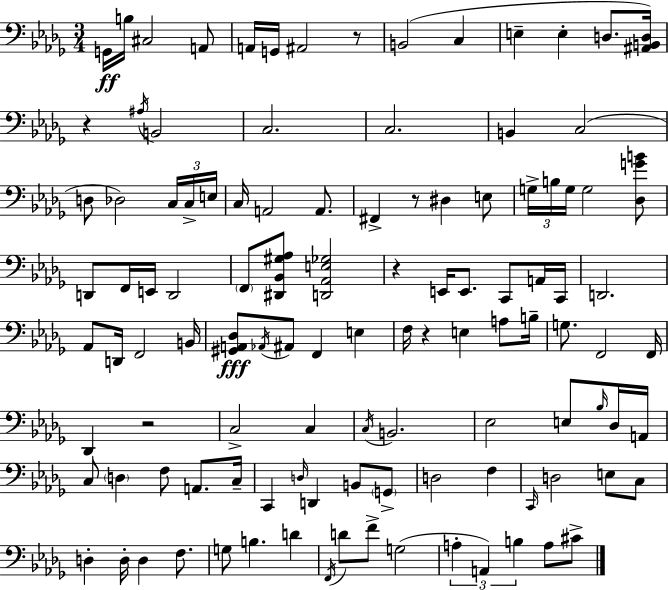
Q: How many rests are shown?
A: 6